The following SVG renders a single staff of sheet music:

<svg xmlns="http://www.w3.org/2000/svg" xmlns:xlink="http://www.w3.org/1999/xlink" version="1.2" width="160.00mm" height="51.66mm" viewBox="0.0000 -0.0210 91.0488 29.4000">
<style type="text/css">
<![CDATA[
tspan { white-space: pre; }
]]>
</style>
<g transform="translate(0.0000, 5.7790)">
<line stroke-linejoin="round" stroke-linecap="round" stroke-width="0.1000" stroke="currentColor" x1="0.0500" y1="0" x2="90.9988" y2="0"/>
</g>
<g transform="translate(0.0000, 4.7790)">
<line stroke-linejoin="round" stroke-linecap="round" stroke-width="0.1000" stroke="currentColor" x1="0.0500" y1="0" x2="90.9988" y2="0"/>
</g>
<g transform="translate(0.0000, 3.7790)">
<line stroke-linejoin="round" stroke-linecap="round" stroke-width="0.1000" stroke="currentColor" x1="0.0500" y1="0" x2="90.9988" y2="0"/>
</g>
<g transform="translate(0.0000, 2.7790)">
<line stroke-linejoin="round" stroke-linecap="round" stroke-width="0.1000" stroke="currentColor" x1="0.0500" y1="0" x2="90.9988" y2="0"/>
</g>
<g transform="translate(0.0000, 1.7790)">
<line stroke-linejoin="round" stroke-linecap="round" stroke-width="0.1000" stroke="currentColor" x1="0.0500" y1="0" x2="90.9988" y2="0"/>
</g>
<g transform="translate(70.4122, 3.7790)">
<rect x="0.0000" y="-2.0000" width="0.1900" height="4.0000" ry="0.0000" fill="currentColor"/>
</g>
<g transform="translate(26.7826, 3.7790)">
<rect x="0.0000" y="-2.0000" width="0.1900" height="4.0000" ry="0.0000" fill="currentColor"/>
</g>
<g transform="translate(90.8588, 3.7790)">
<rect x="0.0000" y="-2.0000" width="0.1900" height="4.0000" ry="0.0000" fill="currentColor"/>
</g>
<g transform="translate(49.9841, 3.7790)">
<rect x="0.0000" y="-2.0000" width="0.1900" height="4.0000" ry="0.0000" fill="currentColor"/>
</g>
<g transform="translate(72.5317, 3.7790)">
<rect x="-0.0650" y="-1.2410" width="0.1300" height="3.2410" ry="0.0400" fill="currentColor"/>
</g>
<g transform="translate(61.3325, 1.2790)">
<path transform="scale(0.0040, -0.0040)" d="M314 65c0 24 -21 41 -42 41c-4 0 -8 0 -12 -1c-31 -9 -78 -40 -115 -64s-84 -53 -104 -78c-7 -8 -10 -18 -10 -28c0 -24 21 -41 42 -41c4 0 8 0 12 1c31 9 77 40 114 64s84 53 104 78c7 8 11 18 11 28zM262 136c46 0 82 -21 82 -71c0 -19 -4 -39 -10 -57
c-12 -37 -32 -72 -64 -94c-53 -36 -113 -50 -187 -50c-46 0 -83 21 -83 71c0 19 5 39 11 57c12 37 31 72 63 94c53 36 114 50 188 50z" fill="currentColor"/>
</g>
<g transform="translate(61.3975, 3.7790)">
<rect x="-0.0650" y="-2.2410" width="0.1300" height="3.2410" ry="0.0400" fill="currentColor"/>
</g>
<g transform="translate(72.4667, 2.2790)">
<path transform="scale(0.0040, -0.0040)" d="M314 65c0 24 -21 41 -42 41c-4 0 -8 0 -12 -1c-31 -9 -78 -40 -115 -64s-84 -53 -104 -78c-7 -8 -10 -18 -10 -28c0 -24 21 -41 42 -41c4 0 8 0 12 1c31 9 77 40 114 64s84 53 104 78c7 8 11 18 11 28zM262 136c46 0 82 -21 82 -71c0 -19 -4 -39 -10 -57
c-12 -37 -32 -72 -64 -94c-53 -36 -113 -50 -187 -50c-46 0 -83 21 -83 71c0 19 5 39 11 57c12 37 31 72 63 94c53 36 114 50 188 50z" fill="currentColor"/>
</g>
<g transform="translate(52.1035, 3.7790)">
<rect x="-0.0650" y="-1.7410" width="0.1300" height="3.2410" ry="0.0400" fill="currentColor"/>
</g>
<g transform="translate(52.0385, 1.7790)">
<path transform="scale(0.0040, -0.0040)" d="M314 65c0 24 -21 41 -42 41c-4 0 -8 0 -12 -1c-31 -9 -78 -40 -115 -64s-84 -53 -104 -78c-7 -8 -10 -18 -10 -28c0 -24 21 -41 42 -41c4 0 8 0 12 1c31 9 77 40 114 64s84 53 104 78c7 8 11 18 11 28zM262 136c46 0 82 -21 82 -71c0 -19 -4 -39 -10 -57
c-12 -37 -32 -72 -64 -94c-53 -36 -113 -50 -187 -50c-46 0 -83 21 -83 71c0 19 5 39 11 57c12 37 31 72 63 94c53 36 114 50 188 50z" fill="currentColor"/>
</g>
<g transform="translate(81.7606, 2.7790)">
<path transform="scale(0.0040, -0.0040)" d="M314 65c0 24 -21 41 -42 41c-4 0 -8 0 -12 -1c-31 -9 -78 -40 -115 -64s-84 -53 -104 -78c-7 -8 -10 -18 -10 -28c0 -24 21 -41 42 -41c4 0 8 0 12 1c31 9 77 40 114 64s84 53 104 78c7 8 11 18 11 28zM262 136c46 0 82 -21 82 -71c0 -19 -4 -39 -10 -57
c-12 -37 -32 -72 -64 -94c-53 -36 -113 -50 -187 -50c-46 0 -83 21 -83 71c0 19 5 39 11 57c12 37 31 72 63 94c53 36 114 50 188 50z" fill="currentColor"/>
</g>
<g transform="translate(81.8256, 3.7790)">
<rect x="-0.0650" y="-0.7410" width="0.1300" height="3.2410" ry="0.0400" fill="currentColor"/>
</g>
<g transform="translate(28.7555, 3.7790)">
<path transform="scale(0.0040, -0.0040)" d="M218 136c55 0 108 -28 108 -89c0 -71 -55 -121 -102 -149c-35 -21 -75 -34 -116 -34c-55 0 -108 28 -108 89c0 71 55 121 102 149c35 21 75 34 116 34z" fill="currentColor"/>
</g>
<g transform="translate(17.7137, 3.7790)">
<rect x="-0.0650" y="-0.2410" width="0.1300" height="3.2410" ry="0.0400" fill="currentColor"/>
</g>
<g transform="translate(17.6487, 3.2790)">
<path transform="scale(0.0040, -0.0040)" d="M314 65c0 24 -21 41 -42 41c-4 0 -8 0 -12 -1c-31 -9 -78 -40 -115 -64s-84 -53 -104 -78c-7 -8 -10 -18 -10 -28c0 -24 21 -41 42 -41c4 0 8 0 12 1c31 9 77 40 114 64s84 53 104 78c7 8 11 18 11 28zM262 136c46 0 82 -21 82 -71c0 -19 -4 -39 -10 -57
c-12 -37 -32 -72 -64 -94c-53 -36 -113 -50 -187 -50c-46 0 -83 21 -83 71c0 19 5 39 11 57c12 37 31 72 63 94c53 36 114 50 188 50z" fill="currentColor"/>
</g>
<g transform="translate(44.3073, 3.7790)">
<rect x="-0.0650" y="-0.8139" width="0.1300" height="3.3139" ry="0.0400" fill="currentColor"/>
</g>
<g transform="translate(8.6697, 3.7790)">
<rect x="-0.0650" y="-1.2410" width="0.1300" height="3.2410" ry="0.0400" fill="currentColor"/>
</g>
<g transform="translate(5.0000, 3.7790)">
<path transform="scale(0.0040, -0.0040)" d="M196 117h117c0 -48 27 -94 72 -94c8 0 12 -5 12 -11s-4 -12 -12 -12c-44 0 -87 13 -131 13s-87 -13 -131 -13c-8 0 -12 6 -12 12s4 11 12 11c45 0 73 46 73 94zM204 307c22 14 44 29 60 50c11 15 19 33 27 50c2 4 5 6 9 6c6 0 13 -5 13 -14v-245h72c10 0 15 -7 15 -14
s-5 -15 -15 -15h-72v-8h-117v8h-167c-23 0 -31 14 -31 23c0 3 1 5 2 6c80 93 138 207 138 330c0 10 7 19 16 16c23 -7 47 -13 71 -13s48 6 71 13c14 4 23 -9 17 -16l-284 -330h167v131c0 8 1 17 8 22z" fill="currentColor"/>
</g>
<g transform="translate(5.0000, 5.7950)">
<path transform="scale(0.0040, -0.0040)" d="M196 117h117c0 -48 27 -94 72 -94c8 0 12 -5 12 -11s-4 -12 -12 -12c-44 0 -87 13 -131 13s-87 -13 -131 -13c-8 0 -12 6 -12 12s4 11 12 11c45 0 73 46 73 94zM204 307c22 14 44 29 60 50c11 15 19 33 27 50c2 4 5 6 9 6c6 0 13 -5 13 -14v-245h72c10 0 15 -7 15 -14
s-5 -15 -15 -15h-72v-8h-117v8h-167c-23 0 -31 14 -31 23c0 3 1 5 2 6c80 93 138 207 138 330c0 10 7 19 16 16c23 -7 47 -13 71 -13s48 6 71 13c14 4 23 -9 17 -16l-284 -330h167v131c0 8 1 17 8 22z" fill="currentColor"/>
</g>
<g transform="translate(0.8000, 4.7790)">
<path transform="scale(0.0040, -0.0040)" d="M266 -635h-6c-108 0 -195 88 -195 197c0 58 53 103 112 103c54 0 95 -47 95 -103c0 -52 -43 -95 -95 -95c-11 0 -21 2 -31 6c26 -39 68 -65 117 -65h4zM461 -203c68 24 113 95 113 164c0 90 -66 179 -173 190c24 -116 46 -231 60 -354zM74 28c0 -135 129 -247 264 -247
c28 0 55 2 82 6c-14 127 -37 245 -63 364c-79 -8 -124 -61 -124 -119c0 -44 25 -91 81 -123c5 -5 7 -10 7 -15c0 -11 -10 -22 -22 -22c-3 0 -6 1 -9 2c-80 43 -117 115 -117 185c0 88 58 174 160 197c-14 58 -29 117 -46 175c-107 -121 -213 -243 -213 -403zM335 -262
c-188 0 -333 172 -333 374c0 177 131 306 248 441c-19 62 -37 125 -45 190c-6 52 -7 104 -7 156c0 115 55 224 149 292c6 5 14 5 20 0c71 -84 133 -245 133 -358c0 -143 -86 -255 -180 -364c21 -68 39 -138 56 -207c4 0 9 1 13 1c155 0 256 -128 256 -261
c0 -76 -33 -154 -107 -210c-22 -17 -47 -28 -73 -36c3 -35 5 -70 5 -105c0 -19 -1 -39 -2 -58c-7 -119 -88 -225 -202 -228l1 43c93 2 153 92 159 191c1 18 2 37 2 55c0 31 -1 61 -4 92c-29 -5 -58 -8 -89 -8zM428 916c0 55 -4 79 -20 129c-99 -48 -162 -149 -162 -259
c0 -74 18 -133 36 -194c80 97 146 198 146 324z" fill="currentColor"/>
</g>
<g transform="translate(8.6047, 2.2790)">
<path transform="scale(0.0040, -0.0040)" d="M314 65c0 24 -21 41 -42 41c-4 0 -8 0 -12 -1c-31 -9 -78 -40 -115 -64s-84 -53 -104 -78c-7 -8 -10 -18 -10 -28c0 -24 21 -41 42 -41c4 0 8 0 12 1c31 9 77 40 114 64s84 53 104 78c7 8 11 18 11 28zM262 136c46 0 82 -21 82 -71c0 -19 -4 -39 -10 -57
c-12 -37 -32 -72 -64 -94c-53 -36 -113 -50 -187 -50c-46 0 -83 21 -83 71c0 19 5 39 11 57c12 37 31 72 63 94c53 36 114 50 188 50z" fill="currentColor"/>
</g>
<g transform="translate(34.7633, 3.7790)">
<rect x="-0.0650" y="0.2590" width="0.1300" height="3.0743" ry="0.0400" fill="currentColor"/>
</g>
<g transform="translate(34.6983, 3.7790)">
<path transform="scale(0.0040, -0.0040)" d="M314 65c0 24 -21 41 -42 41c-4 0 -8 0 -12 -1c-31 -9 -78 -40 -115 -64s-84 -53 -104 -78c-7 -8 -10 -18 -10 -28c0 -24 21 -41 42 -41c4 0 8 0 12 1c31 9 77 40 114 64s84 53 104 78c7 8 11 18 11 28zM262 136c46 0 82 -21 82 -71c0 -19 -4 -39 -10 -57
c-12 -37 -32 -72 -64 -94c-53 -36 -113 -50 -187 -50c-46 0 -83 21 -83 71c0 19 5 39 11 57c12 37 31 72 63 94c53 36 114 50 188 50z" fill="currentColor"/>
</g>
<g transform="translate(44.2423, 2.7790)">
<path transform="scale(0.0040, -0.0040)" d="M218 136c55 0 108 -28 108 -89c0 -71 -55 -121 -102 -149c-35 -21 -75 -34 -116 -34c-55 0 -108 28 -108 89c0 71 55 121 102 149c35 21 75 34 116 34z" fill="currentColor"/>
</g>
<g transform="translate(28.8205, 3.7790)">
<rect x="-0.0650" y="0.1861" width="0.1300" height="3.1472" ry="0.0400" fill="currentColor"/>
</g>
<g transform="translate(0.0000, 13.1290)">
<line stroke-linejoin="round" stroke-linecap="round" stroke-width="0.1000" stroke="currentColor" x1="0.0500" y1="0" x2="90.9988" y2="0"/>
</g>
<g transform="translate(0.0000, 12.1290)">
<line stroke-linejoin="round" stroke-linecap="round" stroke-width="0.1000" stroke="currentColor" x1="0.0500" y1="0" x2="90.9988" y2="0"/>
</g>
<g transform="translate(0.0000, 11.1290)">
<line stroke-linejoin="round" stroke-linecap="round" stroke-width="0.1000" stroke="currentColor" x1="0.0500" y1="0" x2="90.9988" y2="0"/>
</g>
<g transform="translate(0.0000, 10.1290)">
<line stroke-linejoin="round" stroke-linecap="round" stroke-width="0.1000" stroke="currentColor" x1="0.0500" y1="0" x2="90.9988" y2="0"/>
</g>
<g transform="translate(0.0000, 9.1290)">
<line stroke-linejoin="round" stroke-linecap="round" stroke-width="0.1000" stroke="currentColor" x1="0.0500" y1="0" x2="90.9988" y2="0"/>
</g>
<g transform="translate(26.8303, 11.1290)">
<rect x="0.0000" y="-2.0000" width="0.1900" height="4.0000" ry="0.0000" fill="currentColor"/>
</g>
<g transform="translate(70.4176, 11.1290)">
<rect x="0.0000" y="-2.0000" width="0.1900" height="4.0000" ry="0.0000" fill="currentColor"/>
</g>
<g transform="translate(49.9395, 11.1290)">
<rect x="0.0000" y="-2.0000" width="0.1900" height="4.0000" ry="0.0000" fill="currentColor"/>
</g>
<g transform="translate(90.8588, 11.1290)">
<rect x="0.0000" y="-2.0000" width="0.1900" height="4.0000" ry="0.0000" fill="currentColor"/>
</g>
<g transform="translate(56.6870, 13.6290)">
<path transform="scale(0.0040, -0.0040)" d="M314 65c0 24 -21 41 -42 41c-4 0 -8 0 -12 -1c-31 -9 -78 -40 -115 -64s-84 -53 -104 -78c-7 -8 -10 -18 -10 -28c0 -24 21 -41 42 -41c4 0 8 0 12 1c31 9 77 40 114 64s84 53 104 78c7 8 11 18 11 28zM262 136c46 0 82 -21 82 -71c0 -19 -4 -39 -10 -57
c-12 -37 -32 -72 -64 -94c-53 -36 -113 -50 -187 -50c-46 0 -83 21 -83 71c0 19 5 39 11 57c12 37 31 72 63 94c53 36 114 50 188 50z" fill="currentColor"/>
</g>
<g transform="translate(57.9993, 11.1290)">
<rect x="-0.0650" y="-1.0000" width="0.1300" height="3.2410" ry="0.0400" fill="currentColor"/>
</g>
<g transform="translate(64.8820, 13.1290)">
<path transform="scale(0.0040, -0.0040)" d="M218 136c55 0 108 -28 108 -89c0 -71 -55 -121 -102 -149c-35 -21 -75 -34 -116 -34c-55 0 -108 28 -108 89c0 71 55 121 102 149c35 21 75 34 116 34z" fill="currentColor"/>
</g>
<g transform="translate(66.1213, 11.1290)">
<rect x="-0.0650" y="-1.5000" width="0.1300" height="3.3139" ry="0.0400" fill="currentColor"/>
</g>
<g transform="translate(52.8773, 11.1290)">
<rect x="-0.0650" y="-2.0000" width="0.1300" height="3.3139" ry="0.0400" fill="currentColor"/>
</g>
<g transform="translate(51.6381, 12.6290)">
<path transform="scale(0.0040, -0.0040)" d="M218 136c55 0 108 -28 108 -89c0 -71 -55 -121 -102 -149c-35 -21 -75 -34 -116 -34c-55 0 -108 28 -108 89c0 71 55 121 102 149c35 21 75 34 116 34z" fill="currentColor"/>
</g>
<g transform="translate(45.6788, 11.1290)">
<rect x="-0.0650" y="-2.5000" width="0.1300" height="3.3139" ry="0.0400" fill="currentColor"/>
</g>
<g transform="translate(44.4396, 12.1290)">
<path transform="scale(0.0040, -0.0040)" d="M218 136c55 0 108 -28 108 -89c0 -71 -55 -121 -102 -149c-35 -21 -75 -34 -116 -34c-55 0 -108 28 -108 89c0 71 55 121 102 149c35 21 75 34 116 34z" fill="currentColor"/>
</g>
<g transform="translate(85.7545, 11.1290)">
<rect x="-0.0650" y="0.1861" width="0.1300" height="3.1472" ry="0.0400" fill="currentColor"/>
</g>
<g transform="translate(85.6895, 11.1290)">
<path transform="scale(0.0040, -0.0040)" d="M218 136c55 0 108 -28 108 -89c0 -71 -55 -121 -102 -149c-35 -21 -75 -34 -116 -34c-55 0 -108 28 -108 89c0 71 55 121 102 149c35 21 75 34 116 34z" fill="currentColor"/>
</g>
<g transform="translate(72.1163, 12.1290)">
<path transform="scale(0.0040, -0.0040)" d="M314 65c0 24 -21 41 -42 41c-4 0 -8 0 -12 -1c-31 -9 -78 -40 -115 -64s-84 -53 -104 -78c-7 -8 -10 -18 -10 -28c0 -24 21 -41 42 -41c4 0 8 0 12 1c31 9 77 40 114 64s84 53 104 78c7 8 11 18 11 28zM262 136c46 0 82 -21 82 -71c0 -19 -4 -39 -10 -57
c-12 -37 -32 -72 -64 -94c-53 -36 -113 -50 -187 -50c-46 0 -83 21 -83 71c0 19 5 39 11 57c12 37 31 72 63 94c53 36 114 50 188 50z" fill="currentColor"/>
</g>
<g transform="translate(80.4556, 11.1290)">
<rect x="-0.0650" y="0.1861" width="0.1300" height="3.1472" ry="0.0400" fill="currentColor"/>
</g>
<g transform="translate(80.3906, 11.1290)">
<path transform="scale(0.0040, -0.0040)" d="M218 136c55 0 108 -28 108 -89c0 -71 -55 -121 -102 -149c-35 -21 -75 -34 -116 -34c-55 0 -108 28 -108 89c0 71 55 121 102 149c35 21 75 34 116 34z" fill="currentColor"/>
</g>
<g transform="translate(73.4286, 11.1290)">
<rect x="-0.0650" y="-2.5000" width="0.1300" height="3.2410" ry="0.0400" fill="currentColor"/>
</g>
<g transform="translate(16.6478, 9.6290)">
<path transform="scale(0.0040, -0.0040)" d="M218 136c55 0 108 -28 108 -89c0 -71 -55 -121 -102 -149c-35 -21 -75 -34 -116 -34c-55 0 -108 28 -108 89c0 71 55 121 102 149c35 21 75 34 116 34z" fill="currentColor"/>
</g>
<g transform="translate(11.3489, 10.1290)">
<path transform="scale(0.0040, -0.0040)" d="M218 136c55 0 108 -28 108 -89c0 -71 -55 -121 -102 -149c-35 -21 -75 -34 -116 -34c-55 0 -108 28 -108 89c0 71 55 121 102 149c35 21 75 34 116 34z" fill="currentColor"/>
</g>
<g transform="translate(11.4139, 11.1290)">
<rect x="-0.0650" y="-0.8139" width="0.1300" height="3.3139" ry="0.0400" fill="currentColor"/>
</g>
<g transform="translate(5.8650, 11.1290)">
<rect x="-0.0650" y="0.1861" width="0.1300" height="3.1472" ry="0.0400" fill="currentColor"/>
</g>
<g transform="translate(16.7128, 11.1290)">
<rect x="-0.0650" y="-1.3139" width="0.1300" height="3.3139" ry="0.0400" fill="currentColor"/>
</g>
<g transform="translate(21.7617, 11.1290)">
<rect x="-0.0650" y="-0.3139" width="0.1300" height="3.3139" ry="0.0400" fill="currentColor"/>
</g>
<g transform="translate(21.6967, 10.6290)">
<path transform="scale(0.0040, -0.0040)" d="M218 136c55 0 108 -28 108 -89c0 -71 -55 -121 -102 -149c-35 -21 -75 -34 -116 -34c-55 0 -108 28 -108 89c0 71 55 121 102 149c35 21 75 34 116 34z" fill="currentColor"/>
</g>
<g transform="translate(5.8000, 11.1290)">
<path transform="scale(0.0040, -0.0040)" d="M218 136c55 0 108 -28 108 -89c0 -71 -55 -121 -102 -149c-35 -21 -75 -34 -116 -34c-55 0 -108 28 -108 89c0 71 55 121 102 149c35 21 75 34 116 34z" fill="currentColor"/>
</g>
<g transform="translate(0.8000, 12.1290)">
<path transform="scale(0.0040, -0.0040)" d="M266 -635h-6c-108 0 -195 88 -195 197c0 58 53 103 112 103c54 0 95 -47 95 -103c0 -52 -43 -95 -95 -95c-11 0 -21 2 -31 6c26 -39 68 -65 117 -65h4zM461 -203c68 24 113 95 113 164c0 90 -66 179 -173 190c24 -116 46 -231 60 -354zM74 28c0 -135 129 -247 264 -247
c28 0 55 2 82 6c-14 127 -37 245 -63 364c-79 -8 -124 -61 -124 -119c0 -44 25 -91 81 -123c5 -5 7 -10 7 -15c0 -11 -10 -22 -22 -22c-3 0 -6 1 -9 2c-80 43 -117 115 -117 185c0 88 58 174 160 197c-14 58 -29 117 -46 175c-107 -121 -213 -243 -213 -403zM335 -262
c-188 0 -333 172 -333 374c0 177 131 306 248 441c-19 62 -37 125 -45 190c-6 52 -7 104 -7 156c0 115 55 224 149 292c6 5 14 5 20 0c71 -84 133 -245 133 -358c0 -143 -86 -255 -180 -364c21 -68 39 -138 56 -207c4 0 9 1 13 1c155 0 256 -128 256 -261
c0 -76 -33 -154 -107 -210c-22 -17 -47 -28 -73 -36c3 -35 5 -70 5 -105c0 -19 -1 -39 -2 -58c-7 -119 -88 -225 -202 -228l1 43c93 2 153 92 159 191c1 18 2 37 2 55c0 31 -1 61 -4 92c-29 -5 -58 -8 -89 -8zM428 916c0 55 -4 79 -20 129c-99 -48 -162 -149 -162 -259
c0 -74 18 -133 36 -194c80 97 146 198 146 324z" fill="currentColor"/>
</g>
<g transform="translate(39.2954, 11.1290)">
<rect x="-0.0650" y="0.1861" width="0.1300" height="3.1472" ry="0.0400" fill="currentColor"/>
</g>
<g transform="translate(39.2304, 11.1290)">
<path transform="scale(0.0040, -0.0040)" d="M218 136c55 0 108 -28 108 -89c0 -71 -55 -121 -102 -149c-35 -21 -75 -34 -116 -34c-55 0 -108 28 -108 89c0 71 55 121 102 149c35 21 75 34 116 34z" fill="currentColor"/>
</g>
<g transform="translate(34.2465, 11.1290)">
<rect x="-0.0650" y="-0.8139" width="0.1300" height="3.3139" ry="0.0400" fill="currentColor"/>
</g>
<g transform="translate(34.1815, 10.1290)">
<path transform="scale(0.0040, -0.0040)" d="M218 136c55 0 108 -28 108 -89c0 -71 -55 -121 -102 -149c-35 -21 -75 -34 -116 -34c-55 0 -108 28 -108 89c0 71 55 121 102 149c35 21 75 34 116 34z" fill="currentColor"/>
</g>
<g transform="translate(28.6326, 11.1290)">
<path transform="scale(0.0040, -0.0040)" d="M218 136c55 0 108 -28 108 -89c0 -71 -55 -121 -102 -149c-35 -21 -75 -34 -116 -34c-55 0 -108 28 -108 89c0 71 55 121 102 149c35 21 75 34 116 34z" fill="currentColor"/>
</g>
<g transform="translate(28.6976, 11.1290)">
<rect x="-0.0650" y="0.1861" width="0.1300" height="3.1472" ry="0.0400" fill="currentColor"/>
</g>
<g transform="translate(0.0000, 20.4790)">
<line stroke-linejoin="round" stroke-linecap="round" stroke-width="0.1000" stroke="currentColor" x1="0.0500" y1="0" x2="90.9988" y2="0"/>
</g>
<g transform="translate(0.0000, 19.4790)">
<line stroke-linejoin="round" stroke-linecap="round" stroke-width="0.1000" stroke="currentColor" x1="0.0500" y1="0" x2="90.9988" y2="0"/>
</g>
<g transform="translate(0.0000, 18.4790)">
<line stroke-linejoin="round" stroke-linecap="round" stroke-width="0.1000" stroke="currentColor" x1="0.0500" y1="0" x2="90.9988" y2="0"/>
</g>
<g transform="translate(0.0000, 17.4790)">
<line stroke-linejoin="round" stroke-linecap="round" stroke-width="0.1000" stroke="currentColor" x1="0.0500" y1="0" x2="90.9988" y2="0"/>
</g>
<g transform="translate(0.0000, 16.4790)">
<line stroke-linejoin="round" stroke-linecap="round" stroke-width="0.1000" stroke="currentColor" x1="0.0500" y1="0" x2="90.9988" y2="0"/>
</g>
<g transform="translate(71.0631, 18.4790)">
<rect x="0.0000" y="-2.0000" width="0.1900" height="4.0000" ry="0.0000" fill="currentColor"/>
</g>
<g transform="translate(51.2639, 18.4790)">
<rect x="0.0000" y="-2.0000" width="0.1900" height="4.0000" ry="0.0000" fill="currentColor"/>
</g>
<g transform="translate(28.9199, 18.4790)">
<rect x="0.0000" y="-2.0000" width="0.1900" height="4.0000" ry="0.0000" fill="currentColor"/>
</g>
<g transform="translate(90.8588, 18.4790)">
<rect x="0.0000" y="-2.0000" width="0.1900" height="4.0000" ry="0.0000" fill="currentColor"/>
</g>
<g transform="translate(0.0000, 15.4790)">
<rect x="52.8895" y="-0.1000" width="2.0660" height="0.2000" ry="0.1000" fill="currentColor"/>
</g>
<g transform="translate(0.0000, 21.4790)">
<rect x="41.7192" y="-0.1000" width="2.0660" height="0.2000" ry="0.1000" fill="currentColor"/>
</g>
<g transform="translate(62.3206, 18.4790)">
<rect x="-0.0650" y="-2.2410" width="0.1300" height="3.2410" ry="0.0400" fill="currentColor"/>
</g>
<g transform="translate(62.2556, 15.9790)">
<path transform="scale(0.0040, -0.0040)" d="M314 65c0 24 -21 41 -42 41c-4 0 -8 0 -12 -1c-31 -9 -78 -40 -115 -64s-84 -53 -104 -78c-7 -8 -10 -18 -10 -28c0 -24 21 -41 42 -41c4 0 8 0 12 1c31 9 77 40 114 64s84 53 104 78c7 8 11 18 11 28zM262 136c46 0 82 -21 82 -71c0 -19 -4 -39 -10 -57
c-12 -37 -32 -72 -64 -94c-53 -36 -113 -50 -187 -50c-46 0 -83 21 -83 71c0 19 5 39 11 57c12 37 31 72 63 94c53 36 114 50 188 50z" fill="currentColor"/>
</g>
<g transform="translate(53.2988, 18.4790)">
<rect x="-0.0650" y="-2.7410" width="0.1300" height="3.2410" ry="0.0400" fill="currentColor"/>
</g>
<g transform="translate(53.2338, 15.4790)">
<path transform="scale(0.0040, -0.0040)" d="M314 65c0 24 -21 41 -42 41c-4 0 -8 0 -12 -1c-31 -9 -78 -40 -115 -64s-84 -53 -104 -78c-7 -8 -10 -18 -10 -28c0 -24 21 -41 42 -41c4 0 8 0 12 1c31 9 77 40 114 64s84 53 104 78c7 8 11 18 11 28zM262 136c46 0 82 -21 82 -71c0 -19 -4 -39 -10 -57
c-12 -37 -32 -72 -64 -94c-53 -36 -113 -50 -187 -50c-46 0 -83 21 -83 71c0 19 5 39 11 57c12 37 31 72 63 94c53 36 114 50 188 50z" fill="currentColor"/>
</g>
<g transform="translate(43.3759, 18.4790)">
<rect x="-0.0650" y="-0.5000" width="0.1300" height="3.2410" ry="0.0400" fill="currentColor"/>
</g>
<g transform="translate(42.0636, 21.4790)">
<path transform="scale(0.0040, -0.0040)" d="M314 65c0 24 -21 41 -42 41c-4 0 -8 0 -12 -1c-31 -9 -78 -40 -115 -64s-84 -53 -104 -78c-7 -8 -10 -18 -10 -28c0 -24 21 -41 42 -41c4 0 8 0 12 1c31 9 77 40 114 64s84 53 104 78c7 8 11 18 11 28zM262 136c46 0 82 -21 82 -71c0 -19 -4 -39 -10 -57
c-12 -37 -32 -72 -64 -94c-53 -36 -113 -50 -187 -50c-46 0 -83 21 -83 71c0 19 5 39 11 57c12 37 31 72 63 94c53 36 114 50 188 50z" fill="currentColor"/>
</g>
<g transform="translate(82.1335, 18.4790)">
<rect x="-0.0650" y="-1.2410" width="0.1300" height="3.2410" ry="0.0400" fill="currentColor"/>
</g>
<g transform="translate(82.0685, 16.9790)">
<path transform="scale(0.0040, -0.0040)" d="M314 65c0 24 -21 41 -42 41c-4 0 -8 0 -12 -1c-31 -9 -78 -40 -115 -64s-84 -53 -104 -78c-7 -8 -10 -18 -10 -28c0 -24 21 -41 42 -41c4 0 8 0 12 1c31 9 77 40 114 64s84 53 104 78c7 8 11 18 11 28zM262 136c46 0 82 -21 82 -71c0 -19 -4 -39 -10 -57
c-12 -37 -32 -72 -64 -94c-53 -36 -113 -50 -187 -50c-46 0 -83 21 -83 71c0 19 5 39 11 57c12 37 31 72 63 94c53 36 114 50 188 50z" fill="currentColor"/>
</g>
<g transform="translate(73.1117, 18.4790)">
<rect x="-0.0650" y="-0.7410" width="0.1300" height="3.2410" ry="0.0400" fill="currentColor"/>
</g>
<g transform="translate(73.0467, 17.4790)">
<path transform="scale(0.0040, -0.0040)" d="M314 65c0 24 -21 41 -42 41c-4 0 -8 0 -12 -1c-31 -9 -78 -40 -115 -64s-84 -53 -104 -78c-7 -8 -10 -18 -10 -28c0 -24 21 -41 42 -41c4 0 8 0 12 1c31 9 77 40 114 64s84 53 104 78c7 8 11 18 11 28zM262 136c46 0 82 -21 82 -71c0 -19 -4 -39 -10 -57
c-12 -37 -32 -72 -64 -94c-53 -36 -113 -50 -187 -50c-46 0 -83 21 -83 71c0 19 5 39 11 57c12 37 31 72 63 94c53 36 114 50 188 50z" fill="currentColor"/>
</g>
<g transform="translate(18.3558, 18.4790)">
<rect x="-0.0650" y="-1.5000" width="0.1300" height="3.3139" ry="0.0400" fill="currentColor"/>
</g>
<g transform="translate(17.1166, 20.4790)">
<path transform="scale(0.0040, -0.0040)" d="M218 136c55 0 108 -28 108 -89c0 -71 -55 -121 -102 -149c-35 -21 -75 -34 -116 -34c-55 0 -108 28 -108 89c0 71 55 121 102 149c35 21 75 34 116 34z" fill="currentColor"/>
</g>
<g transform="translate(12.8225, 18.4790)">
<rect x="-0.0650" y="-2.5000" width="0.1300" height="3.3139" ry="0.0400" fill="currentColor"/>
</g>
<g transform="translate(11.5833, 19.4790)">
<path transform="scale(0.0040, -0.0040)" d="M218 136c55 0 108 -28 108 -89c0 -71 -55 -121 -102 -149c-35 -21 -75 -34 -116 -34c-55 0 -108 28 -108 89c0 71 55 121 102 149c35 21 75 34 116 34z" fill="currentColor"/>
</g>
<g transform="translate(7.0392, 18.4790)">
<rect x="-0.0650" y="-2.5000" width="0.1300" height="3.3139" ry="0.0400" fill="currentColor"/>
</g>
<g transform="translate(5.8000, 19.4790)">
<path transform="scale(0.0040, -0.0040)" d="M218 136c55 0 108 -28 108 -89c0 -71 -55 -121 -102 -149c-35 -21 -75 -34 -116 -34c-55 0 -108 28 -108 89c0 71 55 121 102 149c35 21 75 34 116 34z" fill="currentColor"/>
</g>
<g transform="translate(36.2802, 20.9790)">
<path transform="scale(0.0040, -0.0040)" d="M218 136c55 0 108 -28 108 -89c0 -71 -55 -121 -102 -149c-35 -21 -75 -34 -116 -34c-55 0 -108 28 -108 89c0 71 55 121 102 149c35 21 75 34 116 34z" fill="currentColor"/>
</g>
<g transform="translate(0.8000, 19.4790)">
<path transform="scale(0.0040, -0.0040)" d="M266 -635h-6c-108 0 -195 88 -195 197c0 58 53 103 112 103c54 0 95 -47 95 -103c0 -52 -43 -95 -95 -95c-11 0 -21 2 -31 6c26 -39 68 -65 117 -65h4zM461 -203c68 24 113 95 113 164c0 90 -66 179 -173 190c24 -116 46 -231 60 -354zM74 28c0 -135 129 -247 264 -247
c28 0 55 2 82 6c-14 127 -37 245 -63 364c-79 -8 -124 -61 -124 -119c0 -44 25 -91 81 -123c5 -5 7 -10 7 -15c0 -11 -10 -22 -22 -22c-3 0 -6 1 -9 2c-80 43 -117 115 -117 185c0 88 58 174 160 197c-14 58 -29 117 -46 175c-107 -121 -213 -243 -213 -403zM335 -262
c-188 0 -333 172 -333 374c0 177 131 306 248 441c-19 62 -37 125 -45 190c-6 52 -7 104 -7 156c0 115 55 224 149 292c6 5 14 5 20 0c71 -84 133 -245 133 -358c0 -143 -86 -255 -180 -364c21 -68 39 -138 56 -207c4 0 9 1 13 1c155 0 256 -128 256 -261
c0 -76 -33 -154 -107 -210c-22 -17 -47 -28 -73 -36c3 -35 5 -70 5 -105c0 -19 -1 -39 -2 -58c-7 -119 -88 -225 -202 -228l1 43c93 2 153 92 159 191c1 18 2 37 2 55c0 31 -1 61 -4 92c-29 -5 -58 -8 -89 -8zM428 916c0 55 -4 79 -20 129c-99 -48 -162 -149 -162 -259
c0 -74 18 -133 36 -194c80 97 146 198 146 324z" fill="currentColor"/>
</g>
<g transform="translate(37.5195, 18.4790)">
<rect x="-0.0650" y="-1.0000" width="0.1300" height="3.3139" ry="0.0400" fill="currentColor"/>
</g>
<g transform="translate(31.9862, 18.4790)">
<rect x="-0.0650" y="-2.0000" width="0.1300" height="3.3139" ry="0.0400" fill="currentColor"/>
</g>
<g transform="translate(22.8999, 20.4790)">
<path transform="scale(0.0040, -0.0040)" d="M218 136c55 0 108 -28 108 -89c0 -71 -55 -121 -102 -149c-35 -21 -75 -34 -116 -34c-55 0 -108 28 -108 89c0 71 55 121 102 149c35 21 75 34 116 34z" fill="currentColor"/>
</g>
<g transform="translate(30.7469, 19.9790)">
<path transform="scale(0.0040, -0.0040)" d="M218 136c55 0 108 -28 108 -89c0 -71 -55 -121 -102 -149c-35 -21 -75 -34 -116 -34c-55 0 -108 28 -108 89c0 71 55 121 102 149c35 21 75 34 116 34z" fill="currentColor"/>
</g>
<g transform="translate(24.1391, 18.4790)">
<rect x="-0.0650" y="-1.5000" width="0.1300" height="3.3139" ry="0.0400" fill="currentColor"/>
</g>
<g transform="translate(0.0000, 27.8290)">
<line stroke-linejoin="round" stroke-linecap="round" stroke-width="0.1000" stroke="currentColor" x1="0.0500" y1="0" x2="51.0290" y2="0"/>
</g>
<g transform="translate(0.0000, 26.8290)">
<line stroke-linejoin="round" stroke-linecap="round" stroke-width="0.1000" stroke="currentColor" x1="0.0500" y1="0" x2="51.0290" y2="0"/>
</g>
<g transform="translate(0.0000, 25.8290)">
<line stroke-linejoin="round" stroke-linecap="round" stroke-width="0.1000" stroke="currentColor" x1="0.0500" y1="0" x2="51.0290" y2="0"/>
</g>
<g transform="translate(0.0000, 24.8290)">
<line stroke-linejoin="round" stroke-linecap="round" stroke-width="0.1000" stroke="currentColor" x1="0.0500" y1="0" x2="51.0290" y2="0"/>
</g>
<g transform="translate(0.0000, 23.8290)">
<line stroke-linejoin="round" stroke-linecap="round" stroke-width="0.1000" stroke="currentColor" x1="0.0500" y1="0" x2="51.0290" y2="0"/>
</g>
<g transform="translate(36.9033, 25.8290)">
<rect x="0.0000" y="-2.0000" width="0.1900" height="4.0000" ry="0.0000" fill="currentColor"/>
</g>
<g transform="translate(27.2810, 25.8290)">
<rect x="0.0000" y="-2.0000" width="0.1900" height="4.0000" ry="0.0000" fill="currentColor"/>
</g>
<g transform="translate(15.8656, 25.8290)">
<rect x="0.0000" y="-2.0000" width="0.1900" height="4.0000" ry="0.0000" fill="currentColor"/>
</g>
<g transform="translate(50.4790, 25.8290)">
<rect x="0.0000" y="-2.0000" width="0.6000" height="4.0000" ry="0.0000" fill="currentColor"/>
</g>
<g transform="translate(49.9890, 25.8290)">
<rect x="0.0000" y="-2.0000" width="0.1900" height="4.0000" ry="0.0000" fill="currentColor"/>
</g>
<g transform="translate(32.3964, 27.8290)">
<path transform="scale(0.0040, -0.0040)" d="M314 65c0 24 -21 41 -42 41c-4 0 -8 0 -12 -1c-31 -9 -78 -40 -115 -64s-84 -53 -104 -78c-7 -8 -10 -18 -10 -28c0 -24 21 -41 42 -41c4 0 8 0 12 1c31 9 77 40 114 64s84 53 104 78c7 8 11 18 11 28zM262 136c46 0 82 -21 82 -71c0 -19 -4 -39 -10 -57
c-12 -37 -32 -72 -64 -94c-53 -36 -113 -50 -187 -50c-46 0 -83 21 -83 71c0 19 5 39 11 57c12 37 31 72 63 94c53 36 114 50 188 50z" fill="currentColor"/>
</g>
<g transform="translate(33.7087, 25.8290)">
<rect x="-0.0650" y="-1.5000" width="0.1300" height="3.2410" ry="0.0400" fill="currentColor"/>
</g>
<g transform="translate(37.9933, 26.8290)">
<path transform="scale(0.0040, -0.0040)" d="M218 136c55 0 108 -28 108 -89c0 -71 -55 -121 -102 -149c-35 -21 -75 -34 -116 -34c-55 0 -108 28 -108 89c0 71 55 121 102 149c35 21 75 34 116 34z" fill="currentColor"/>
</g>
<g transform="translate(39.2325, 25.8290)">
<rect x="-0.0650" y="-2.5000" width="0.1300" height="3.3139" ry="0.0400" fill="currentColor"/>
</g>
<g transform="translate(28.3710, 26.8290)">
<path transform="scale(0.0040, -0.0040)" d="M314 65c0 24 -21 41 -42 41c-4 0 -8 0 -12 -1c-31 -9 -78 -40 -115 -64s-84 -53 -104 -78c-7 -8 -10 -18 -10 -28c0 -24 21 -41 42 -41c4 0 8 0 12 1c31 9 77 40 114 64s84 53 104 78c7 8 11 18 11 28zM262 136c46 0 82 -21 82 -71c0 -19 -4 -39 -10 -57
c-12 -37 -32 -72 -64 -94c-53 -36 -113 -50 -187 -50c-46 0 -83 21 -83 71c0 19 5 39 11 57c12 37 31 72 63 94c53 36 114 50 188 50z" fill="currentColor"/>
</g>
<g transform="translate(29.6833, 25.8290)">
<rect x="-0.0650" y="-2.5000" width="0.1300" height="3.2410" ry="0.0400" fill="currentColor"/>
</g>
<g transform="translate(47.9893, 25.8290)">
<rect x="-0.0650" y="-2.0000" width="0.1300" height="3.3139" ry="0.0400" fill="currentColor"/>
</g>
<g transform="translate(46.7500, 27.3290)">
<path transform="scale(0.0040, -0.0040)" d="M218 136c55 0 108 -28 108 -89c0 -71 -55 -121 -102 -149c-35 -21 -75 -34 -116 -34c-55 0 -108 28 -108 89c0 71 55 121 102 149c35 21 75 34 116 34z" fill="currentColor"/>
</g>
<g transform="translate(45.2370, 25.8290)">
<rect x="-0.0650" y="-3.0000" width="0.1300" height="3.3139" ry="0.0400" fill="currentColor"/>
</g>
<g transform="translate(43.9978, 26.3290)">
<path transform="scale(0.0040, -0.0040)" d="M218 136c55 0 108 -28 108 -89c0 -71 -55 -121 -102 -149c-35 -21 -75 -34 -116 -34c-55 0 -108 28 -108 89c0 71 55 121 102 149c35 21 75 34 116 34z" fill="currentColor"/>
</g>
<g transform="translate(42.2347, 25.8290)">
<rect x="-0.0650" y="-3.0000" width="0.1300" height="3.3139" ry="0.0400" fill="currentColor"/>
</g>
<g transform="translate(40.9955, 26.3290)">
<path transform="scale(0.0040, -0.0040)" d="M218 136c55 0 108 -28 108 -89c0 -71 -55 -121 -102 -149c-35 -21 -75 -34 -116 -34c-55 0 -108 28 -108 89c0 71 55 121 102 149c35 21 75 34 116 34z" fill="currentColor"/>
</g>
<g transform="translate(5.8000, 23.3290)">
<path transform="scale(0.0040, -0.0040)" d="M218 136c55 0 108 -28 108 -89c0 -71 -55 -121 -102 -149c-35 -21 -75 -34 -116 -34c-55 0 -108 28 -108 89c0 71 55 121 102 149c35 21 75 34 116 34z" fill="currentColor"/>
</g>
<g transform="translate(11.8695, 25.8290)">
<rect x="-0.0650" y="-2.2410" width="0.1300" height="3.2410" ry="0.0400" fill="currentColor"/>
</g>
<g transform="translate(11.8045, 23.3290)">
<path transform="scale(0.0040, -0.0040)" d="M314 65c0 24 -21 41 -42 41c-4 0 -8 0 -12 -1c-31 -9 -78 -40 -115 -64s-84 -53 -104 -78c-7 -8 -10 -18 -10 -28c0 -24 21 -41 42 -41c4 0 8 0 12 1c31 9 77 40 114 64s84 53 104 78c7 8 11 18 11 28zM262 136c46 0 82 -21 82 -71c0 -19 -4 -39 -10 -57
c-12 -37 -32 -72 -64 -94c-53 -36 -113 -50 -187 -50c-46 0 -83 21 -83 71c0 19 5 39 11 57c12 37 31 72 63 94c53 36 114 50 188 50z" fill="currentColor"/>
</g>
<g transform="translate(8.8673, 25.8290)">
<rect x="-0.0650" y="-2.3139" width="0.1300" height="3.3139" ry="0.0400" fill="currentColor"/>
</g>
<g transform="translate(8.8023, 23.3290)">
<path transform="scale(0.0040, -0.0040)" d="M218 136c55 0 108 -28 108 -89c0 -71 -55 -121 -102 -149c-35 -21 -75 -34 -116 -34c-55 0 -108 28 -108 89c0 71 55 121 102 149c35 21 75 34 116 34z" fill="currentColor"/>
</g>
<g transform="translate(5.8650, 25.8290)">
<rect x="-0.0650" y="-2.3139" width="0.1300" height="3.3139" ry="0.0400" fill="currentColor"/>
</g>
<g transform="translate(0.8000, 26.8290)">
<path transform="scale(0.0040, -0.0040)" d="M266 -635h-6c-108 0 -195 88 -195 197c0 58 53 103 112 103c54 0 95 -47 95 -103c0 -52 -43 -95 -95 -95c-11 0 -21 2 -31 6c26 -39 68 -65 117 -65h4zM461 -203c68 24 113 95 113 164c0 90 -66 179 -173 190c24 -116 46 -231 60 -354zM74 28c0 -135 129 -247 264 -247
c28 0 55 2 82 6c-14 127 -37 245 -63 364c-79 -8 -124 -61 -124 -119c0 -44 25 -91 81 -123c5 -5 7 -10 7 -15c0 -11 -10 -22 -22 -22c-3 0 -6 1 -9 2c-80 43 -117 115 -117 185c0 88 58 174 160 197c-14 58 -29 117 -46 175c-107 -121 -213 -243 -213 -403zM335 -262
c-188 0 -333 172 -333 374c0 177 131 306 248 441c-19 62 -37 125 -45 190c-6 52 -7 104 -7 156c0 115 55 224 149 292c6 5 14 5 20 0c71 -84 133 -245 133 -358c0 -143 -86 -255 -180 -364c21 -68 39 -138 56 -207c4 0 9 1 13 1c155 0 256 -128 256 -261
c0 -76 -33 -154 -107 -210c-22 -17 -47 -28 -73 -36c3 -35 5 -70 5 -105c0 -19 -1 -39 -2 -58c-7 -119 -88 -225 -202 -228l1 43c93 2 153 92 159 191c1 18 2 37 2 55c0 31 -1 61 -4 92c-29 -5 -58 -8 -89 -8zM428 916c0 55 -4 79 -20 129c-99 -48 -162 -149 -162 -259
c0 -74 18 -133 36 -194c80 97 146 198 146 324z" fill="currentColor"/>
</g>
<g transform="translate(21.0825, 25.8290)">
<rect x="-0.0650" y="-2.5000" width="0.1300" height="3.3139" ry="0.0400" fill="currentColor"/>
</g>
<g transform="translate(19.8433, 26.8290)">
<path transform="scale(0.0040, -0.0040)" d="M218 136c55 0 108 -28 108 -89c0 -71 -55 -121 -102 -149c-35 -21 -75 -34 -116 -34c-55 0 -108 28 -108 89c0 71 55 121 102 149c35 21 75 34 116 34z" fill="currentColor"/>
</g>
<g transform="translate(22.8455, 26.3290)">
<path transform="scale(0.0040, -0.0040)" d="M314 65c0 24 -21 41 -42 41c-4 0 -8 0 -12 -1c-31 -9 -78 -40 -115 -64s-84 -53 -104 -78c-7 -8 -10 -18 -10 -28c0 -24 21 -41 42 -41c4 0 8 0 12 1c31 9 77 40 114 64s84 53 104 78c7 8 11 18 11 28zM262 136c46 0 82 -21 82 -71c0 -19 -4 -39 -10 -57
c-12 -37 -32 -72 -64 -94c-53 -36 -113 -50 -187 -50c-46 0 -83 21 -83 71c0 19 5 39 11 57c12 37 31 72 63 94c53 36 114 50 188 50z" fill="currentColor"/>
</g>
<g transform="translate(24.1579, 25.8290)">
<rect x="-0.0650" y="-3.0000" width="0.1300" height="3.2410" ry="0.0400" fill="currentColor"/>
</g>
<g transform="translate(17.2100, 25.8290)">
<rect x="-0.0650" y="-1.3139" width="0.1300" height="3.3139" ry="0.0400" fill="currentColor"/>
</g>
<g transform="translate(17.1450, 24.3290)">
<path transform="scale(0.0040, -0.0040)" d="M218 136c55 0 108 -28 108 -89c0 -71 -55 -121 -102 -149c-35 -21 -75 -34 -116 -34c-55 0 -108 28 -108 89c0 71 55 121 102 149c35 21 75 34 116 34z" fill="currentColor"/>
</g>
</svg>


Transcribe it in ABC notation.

X:1
T:
M:4/4
L:1/8
K:C
e4 c4 | B2 B4 d2 | f4 g4 | e4 d4 |
B2 d2 e2 c2 | B2 d2 B2 G2 | F2 D4 E2 | G4 B2 B2 |
G2 G2 E2 E2 | F2 D2 C4 | a4 g4 | d4 e4 |
g2 g2 g4 | e2 G2 A4 | G4 E4 | G2 A2 A2 F2 |]